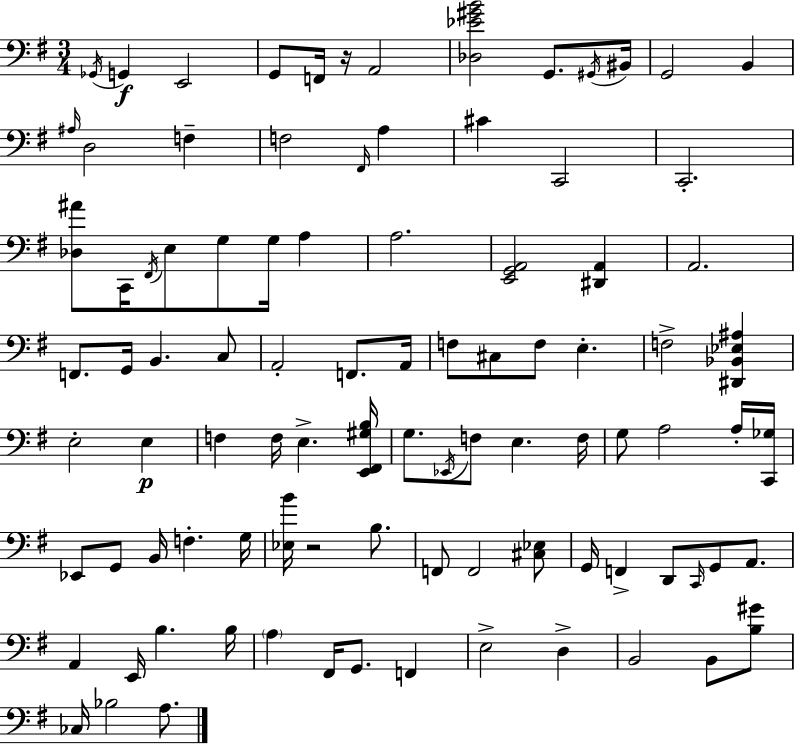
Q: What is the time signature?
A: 3/4